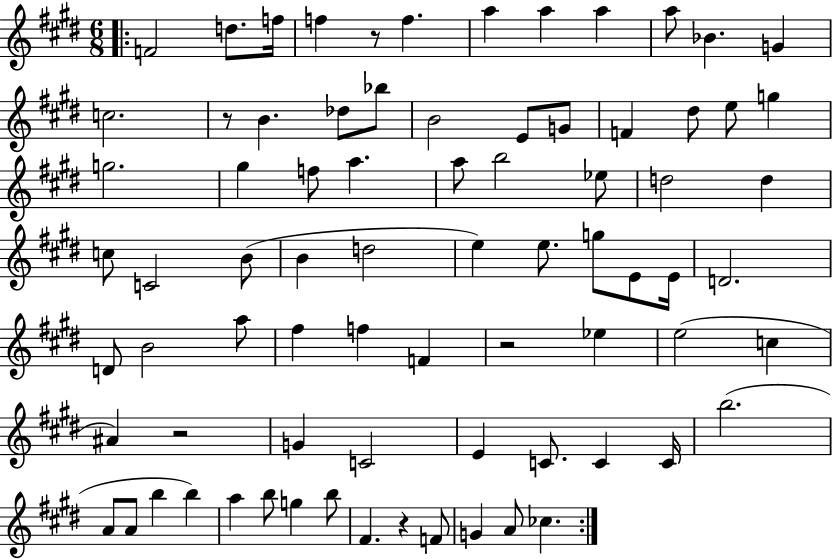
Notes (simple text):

F4/h D5/e. F5/s F5/q R/e F5/q. A5/q A5/q A5/q A5/e Bb4/q. G4/q C5/h. R/e B4/q. Db5/e Bb5/e B4/h E4/e G4/e F4/q D#5/e E5/e G5/q G5/h. G#5/q F5/e A5/q. A5/e B5/h Eb5/e D5/h D5/q C5/e C4/h B4/e B4/q D5/h E5/q E5/e. G5/e E4/e E4/s D4/h. D4/e B4/h A5/e F#5/q F5/q F4/q R/h Eb5/q E5/h C5/q A#4/q R/h G4/q C4/h E4/q C4/e. C4/q C4/s B5/h. A4/e A4/e B5/q B5/q A5/q B5/e G5/q B5/e F#4/q. R/q F4/e G4/q A4/e Cb5/q.